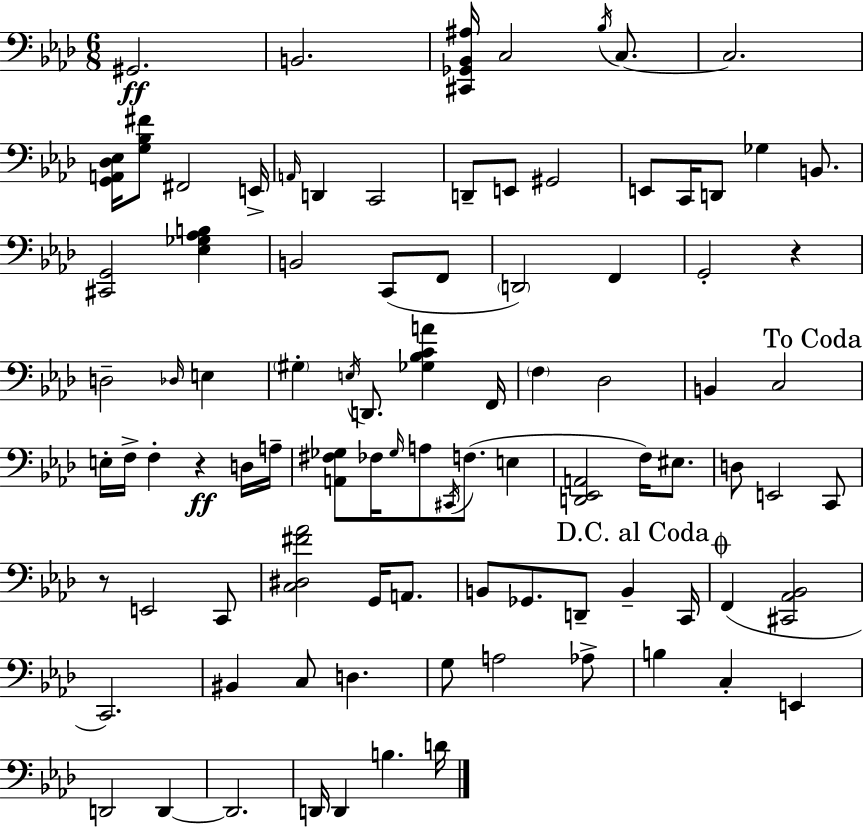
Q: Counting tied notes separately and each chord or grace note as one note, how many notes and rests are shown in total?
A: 92